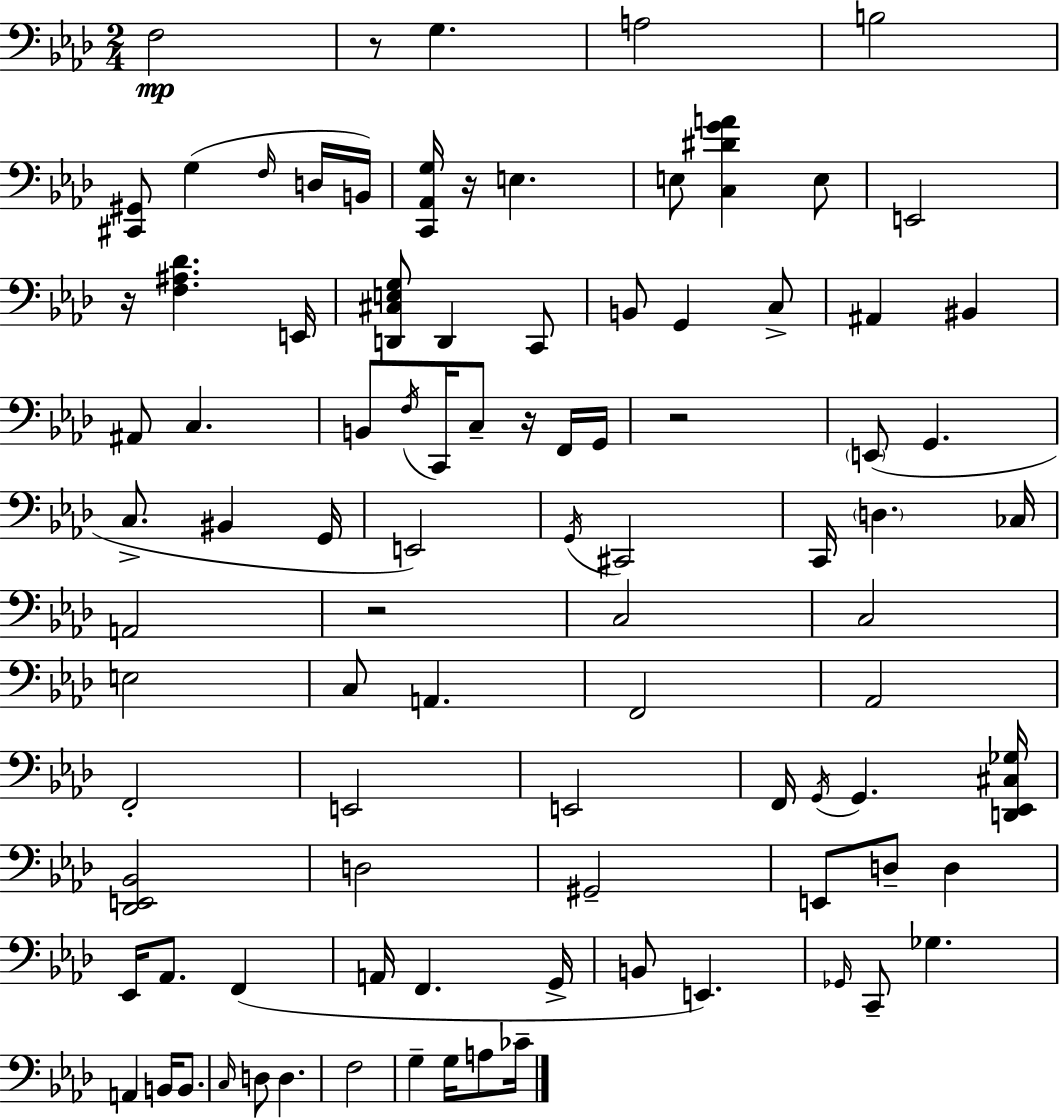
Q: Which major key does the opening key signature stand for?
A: Ab major